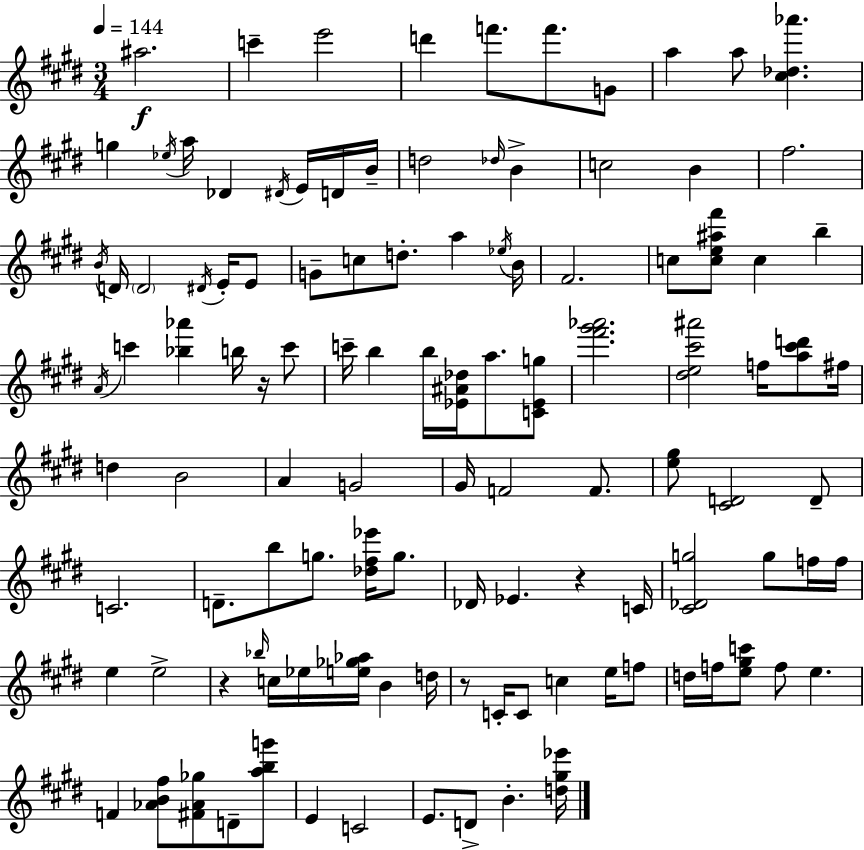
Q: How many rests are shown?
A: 4